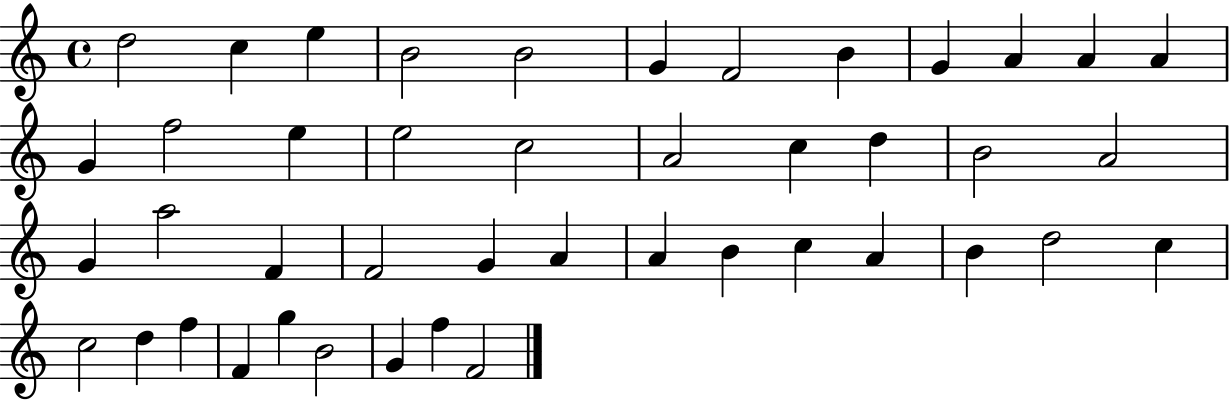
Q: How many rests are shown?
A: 0